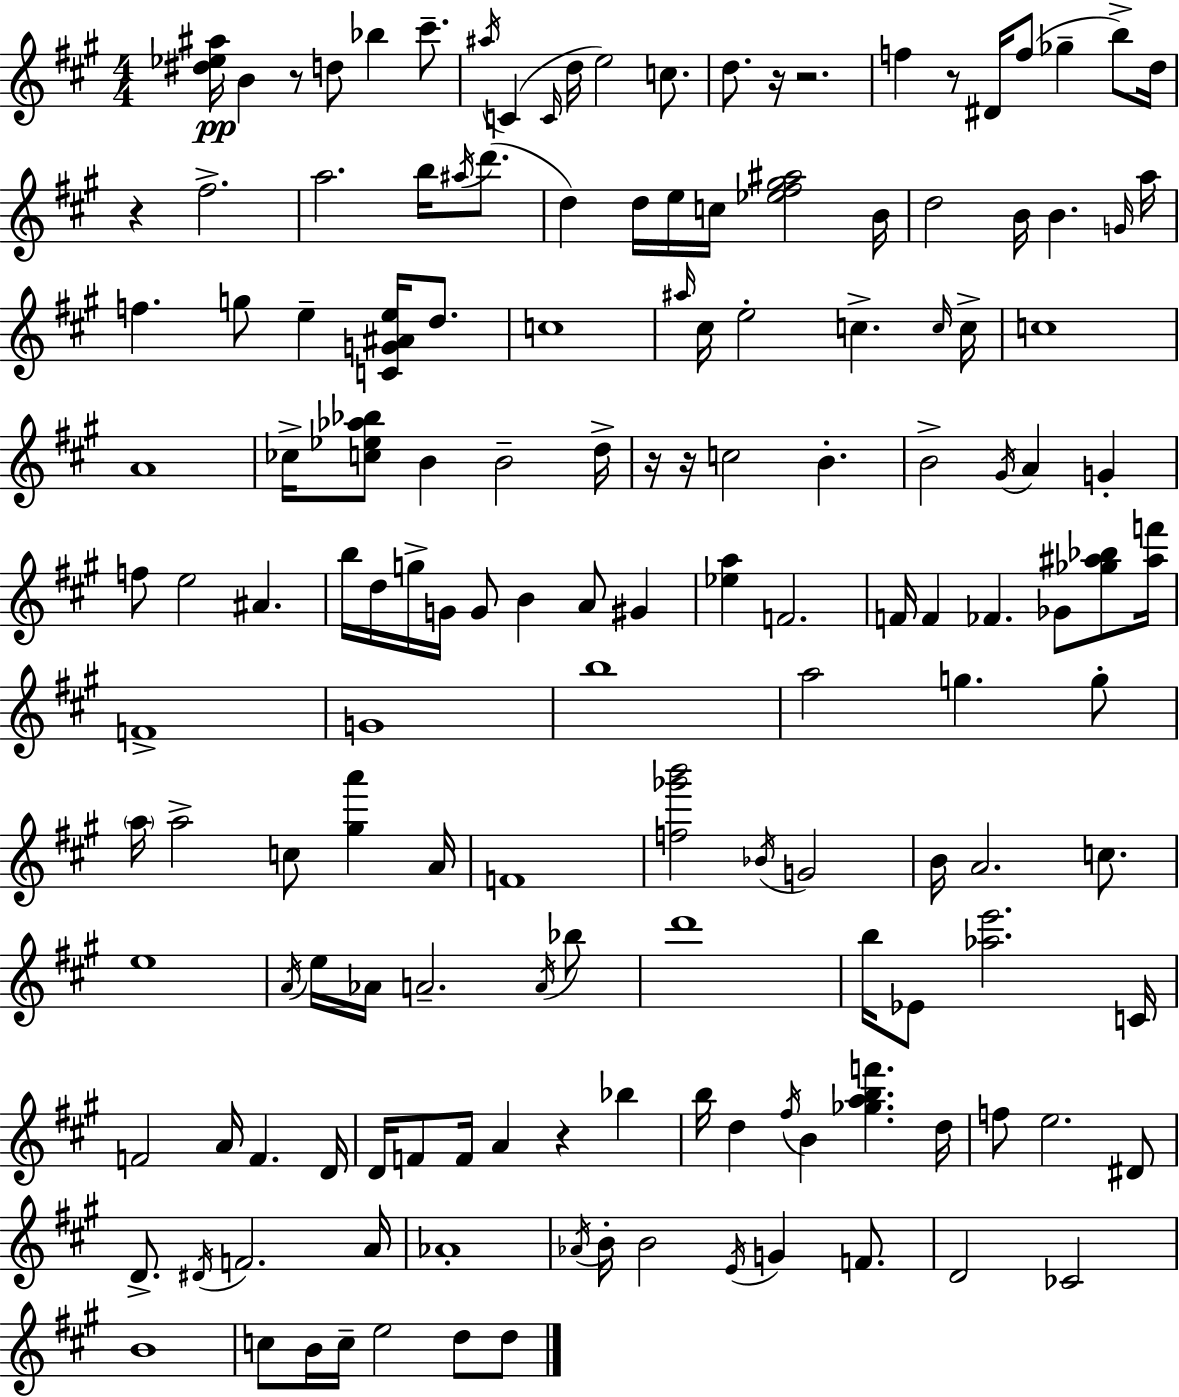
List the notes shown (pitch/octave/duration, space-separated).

[D#5,Eb5,A#5]/s B4/q R/e D5/e Bb5/q C#6/e. {A#5/s} C4/q {C4/s} D5/s E5/h C5/e. D5/e. R/s R/h. F5/q R/e D#4/s F5/e Gb5/q B5/e D5/s R/q F#5/h. A5/h. B5/s {A#5/s} D6/e. D5/q D5/s E5/s C5/s [Eb5,F#5,G#5,A#5]/h B4/s D5/h B4/s B4/q. {G4/s} A5/s F5/q. G5/e E5/q [C4,G4,A#4,E5]/s D5/e. C5/w {A#5/s} C#5/s E5/h C5/q. {C5/s} C5/s C5/w A4/w Cb5/s [C5,Eb5,Ab5,Bb5]/e B4/q B4/h D5/s R/s R/s C5/h B4/q. B4/h {G#4/s} A4/q G4/q F5/e E5/h A#4/q. B5/s D5/s G5/s G4/s G4/e B4/q A4/e G#4/q [Eb5,A5]/q F4/h. F4/s F4/q Fb4/q. Gb4/e [Gb5,A#5,Bb5]/e [A#5,F6]/s F4/w G4/w B5/w A5/h G5/q. G5/e A5/s A5/h C5/e [G#5,A6]/q A4/s F4/w [F5,Gb6,B6]/h {Bb4/s} G4/h B4/s A4/h. C5/e. E5/w {A4/s} E5/s Ab4/s A4/h. {A4/s} Bb5/e D6/w B5/s Eb4/e [Ab5,E6]/h. C4/s F4/h A4/s F4/q. D4/s D4/s F4/e F4/s A4/q R/q Bb5/q B5/s D5/q {F#5/s} B4/q [Gb5,A5,B5,F6]/q. D5/s F5/e E5/h. D#4/e D4/e. {D#4/s} F4/h. A4/s Ab4/w {Ab4/s} B4/s B4/h {E4/s} G4/q F4/e. D4/h Cb4/h B4/w C5/e B4/s C5/s E5/h D5/e D5/e